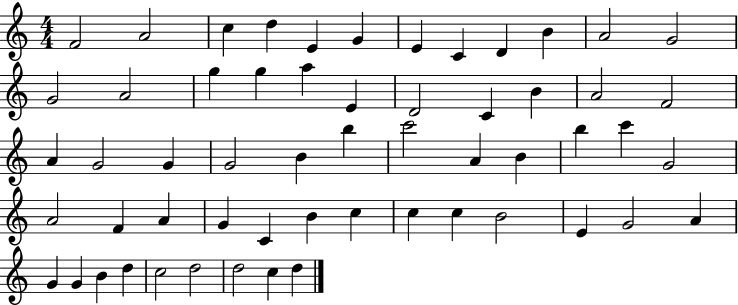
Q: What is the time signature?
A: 4/4